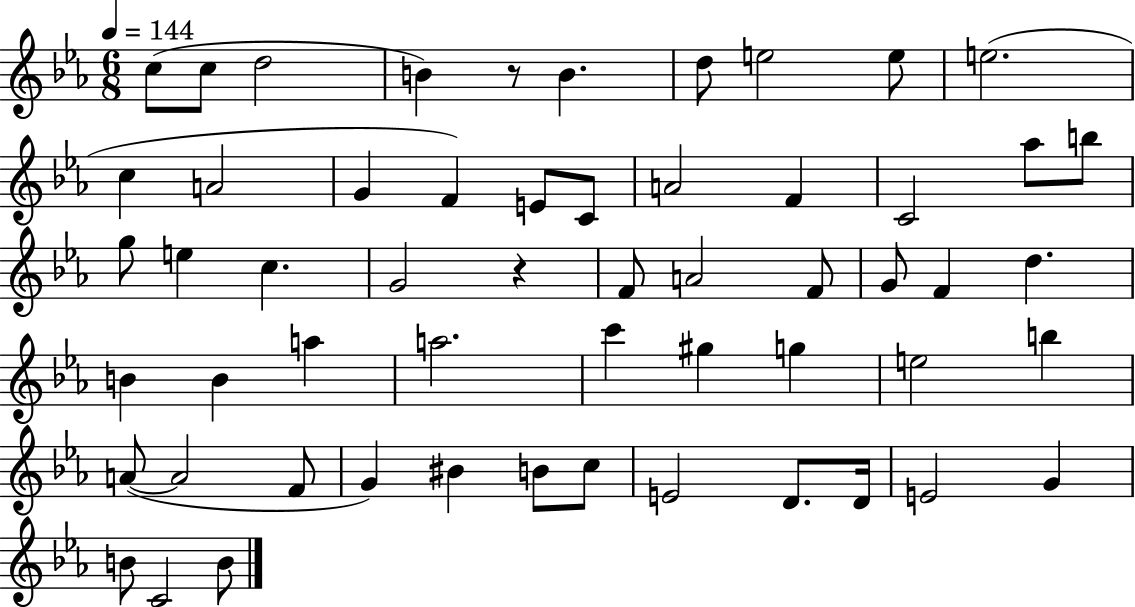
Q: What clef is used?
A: treble